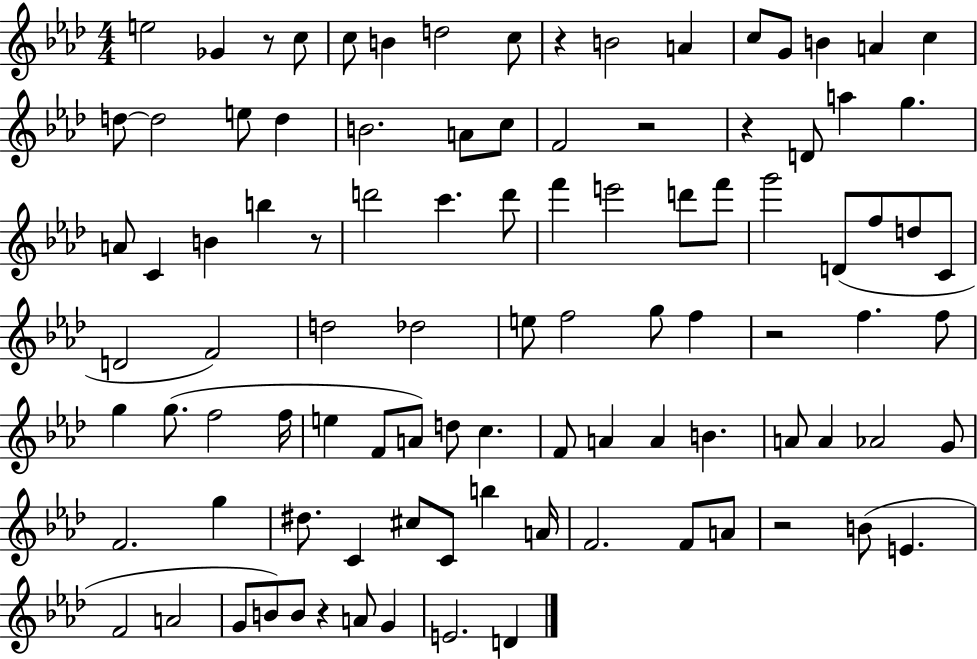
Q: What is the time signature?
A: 4/4